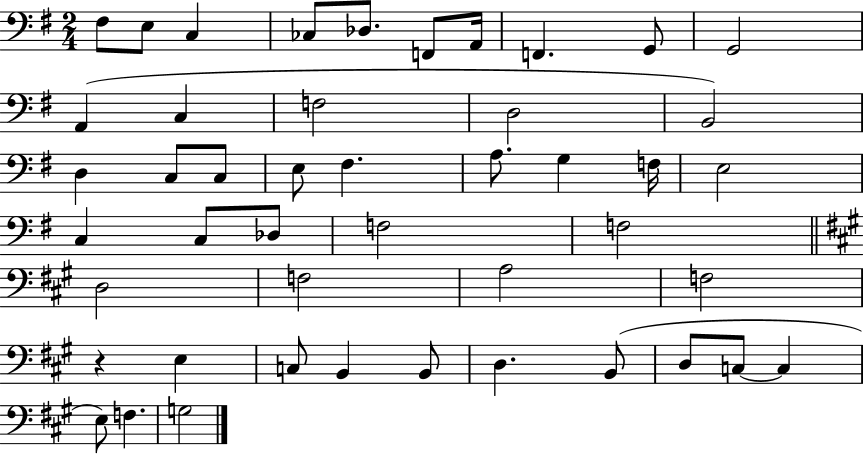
{
  \clef bass
  \numericTimeSignature
  \time 2/4
  \key g \major
  fis8 e8 c4 | ces8 des8. f,8 a,16 | f,4. g,8 | g,2 | \break a,4( c4 | f2 | d2 | b,2) | \break d4 c8 c8 | e8 fis4. | a8. g4 f16 | e2 | \break c4 c8 des8 | f2 | f2 | \bar "||" \break \key a \major d2 | f2 | a2 | f2 | \break r4 e4 | c8 b,4 b,8 | d4. b,8( | d8 c8~ c4 | \break e8) f4. | g2 | \bar "|."
}